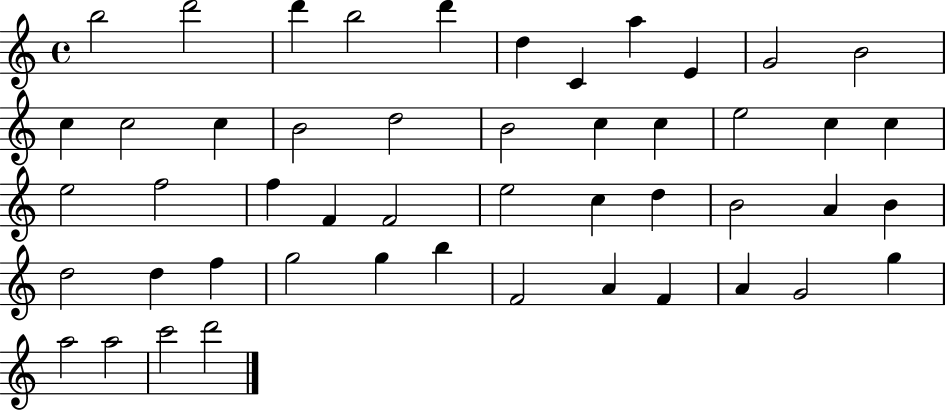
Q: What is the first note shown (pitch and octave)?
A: B5